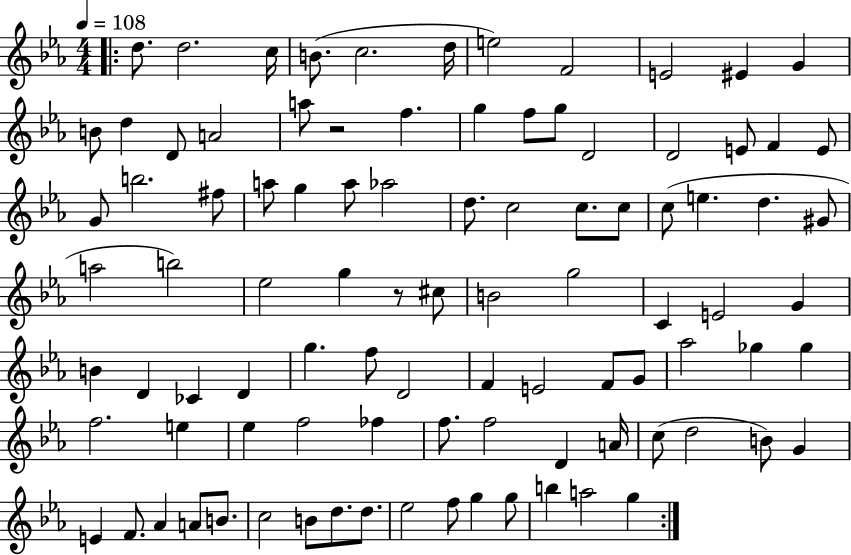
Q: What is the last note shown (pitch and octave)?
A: G5